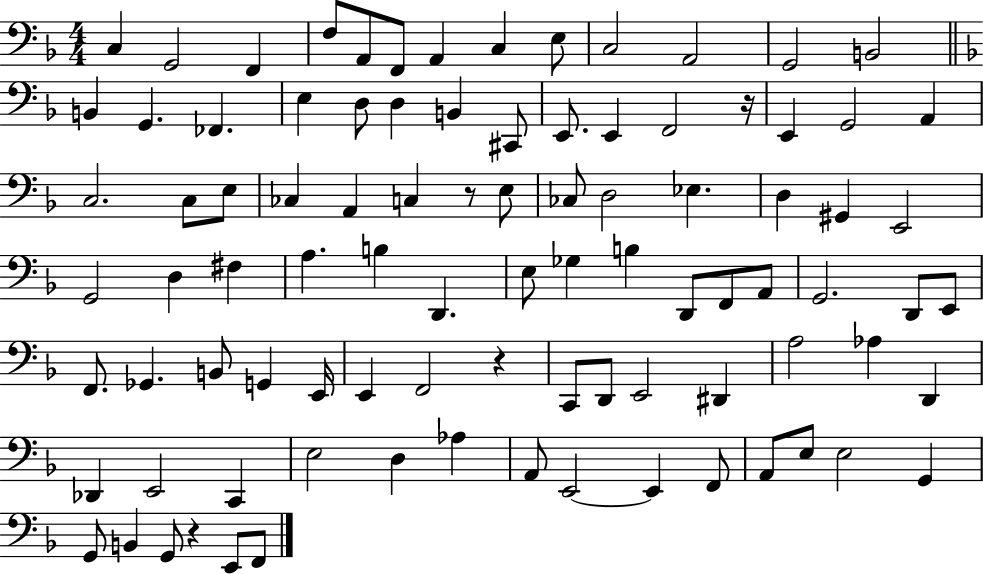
{
  \clef bass
  \numericTimeSignature
  \time 4/4
  \key f \major
  c4 g,2 f,4 | f8 a,8 f,8 a,4 c4 e8 | c2 a,2 | g,2 b,2 | \break \bar "||" \break \key f \major b,4 g,4. fes,4. | e4 d8 d4 b,4 cis,8 | e,8. e,4 f,2 r16 | e,4 g,2 a,4 | \break c2. c8 e8 | ces4 a,4 c4 r8 e8 | ces8 d2 ees4. | d4 gis,4 e,2 | \break g,2 d4 fis4 | a4. b4 d,4. | e8 ges4 b4 d,8 f,8 a,8 | g,2. d,8 e,8 | \break f,8. ges,4. b,8 g,4 e,16 | e,4 f,2 r4 | c,8 d,8 e,2 dis,4 | a2 aes4 d,4 | \break des,4 e,2 c,4 | e2 d4 aes4 | a,8 e,2~ e,4 f,8 | a,8 e8 e2 g,4 | \break g,8 b,4 g,8 r4 e,8 f,8 | \bar "|."
}